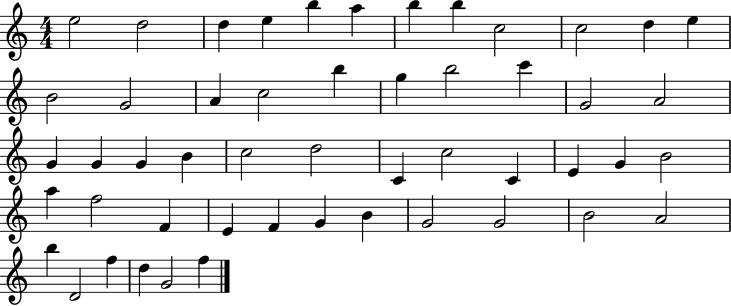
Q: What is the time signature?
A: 4/4